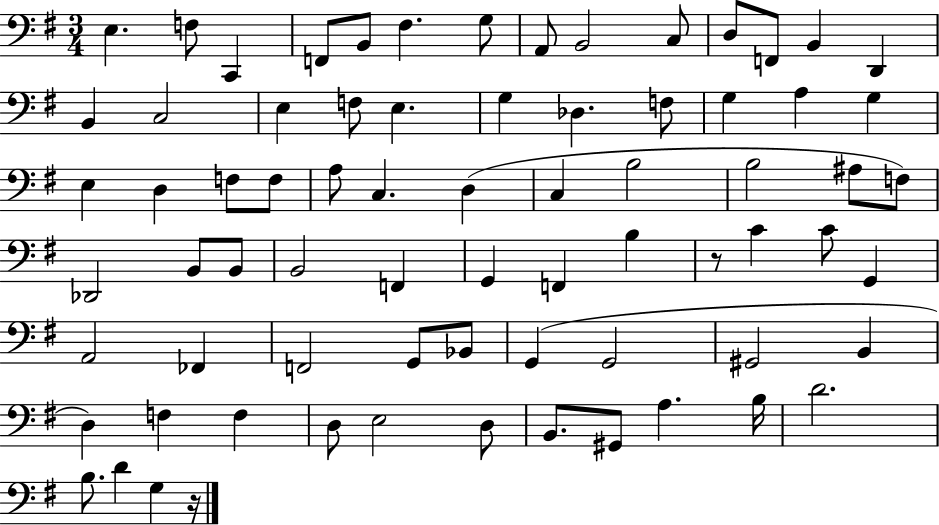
X:1
T:
M:3/4
L:1/8
K:G clef=bass
E,3 =F, C,,2 | =F,, B,, ^F,3 G, | A,, B,,4 C, | D, =F,, B,,2 D,,2 |
B,,2 C,4 | E,2 =F, E,3 | G,2 _D,3 =F, | G,2 A,2 G,2 |
E,2 D,2 =F, =F, | A, C,3 (D,2 | C,2 B,4 | B,4 ^A, =F,) |
_D,,4 B,, B,, | B,,4 =F,,2 | G,,2 =F,,2 B,2 | z C2 C G,,2 |
A,,4 _F,,2 | =F,,4 G,, _B,, | (G,,2 G,,4 | ^G,,4 B,,2 |
D,2) =F,2 =F,2 | D, E,4 D, | B,,3/2 ^G,, A,3 B,/2 | D6 |
B,3/2 D2 G,2 z/2 |]